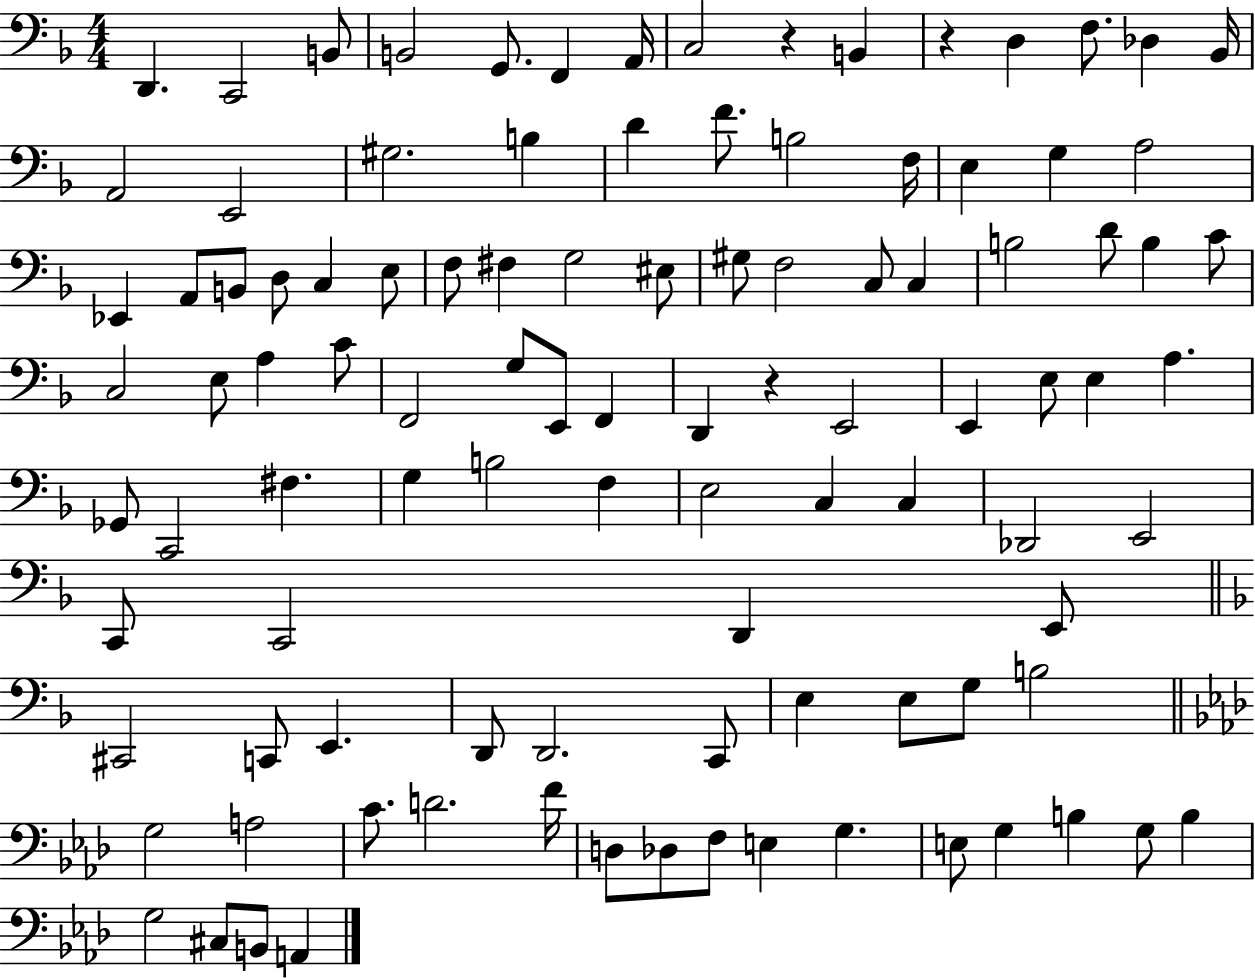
X:1
T:
M:4/4
L:1/8
K:F clef=bass
D,,3 C,,4 =B,, | =B,,4 G,,3/2 F,,2 A,,/2 | C,4 z2 =B,,2 | z2 D,2 F,3/2 _D,2 B,,/2 |
A,,4 E,,4 | ^G,6 =B,2 | D2 F3/2 =B,4 F,/2 | E,2 G,2 A,4 |
_E,,2 A,, =B,, D, C,2 =E, | F, ^F,2 G,4 ^E, | ^G, F,4 C, C,2 | =B,4 D =B,2 C |
C,4 E, A,2 C | F,,4 G, E,, F,,2 | D,,2 z2 E,,4 | E,,2 E, E,2 A,3 |
_G,, C,,4 ^F,3 | G,2 =B,4 F,2 | E,4 C,2 C,2 | _D,,4 E,,4 |
C,, C,,4 D,,2 E,, ||
K:F clef=bass
^C,,4 =C,, E,,3 | D,, D,,6 C,, | E,2 E, G, =B,4 ||
K:Fm clef=bass
G,4 =A,4 | C3/2 =D6 F/2 | =D, _D, F, =E,2 G,3 | =E, G,2 =B,2 G, =B,2 |
G,4 ^C, =B,, =A,,2 |]